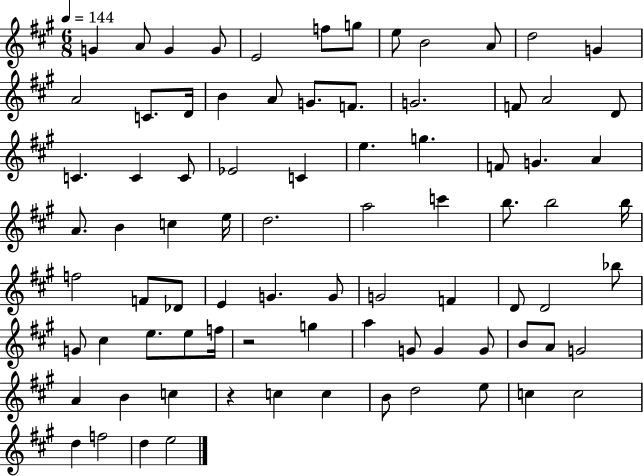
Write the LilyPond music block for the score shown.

{
  \clef treble
  \numericTimeSignature
  \time 6/8
  \key a \major
  \tempo 4 = 144
  g'4 a'8 g'4 g'8 | e'2 f''8 g''8 | e''8 b'2 a'8 | d''2 g'4 | \break a'2 c'8. d'16 | b'4 a'8 g'8. f'8. | g'2. | f'8 a'2 d'8 | \break c'4. c'4 c'8 | ees'2 c'4 | e''4. g''4. | f'8 g'4. a'4 | \break a'8. b'4 c''4 e''16 | d''2. | a''2 c'''4 | b''8. b''2 b''16 | \break f''2 f'8 des'8 | e'4 g'4. g'8 | g'2 f'4 | d'8 d'2 bes''8 | \break g'8 cis''4 e''8. e''8 f''16 | r2 g''4 | a''4 g'8 g'4 g'8 | b'8 a'8 g'2 | \break a'4 b'4 c''4 | r4 c''4 c''4 | b'8 d''2 e''8 | c''4 c''2 | \break d''4 f''2 | d''4 e''2 | \bar "|."
}